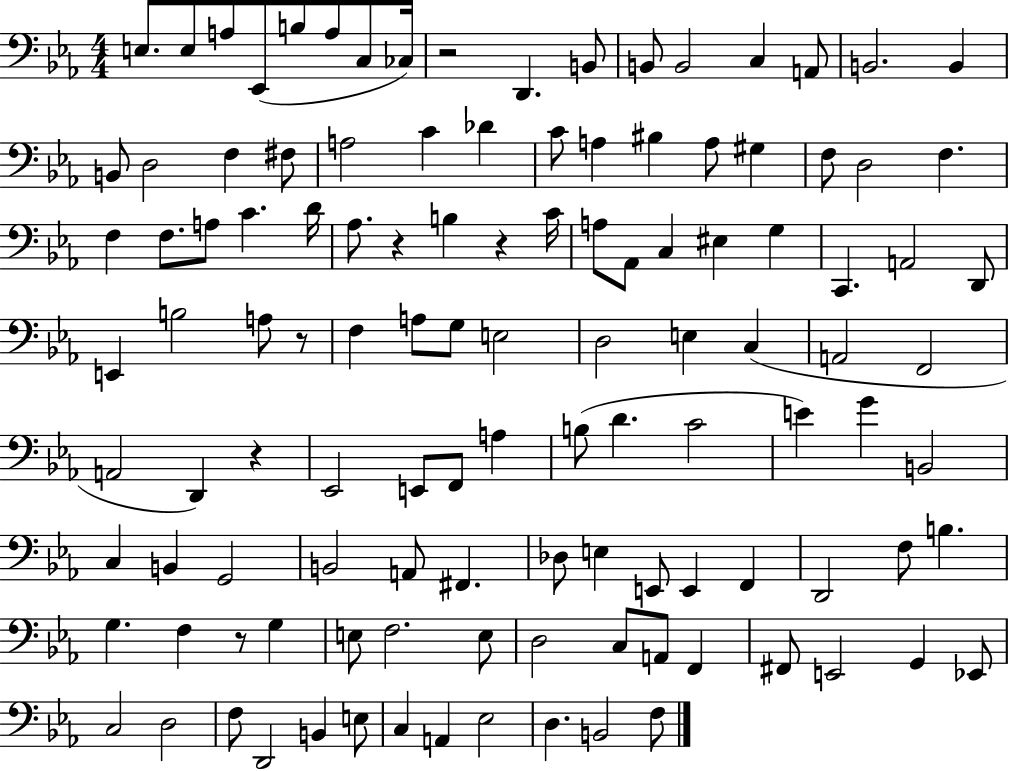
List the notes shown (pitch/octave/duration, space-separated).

E3/e. E3/e A3/e Eb2/e B3/e A3/e C3/e Cb3/s R/h D2/q. B2/e B2/e B2/h C3/q A2/e B2/h. B2/q B2/e D3/h F3/q F#3/e A3/h C4/q Db4/q C4/e A3/q B#3/q A3/e G#3/q F3/e D3/h F3/q. F3/q F3/e. A3/e C4/q. D4/s Ab3/e. R/q B3/q R/q C4/s A3/e Ab2/e C3/q E#3/q G3/q C2/q. A2/h D2/e E2/q B3/h A3/e R/e F3/q A3/e G3/e E3/h D3/h E3/q C3/q A2/h F2/h A2/h D2/q R/q Eb2/h E2/e F2/e A3/q B3/e D4/q. C4/h E4/q G4/q B2/h C3/q B2/q G2/h B2/h A2/e F#2/q. Db3/e E3/q E2/e E2/q F2/q D2/h F3/e B3/q. G3/q. F3/q R/e G3/q E3/e F3/h. E3/e D3/h C3/e A2/e F2/q F#2/e E2/h G2/q Eb2/e C3/h D3/h F3/e D2/h B2/q E3/e C3/q A2/q Eb3/h D3/q. B2/h F3/e